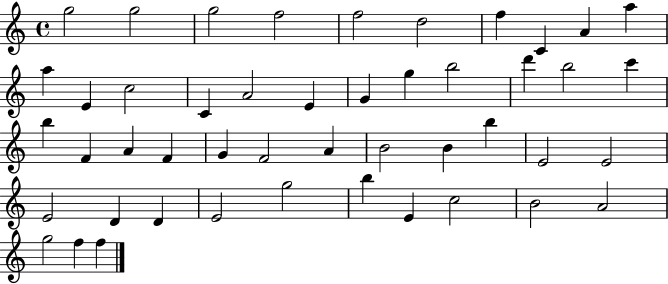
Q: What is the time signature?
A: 4/4